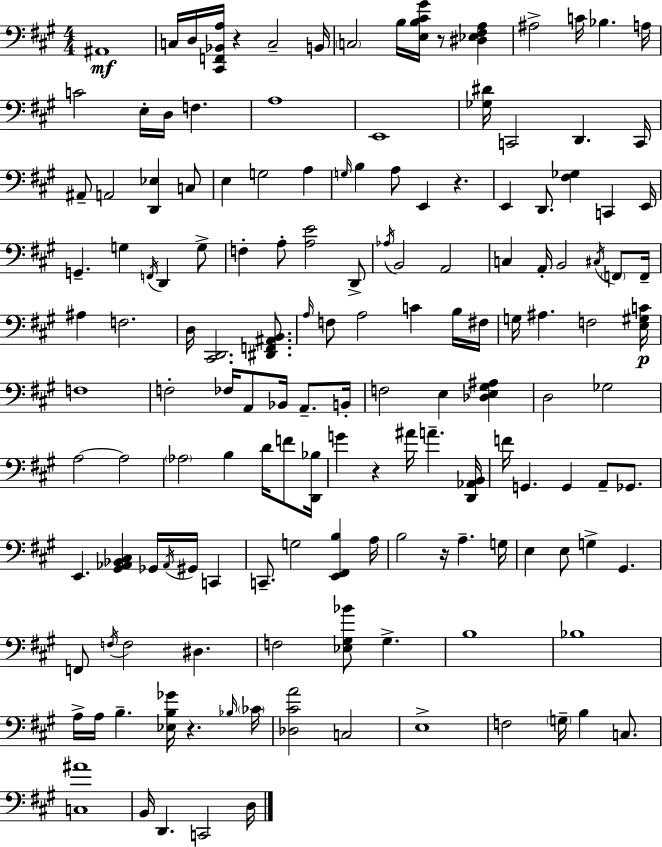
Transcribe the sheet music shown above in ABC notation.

X:1
T:
M:4/4
L:1/8
K:A clef=bass
!mf!^A,,8 | =C,/2 D,/2 [^C,,=F,,_B,,A,]/2 z2 !tenuto!=C,4 =B,,/2 | =C,4 B,/2 [E,B,^CG]/2 z [^D,_E,F,A,]2 | !accent!^A,4 =C/2 _B,3 =A,/2 |
=C4 .E,/2 D,/2 =F,3 | A,8 | E,,8 | [_G,^D]/2 =C,,4 =D,,3 =C,,/2 |
!tenuto!^A,, =A,,4 [D,,_E,]2 =C, | E,2 =G,4 A,2 | {=G,/2} B,2 A, E,,2 z3 | E,,2 D,,3/2 [F,_G,]2 =C,,2 E,,/2 |
!tenuto!=G,,3 =G,2 {/=F,,/2} D,,2 !accent!=G, | .=F,2 .A, [A,E]4 !accent!D,, | {/_A,/2} B,,4 =A,,4 | =C,2 .A,,/2 B,,4 {/^C,/2} =F,, !tenuto!=F,,/2 |
^A,2 =F,6 | D,/2 [C,,D,,]6 [^D,,=F,,^A,,B,,]3/2 | {A,/2} =F, A,4 =C2 B,/2 ^F,/2 | =G,/2 ^A,3 =F,4 !p![E,^G,=C]/2 |
=F,8 | .=F,4 _F,/2 A,, _B,,/2 !tenuto!A,,3/2 .=B,,/2 | =F,4 E,2 [_D,E,G,^A,]2 | D,4 _G,4 |
A,4- A,4 | _A,4 B,2 D/2 =F [D,,_B,]/2 | =G2 z2 ^A/2 !tenuto!=A3 [D,,_A,,B,,]/2 | =F/2 =G,,3 =G,,2 !tenuto!A,, _G,,3/2 |
E,,3 [G,,_A,,_B,,C,]2 _G,,/2 {/_A,,/2} ^G,,/2 =C,,2 | !tenuto!=C,,3/2 =G,4 [E,,F,,B,]2 A,/2 | B,4 z/2 !tenuto!A,3 =G,/2 | E,2 E, !accent!=G,2 ^G,,3 |
=F,, {/=F,/2} =F,4 ^D,3 | =F,4 [_E,G,_B] !accent!G,3 | B,8 | _B,8 |
!accent!A,/2 A,/2 !tenuto!B,3 [_E,B,_G]/2 z3 {_B,/2} _C/2 | [_D,CA]4 =C,4 | !accent!E,8 | =F,4 !tenuto!=G,/2 B,2 =C,3/2 |
[=C,^A]8 | B,,/2 D,,3 =C,,4 D,/2 |]